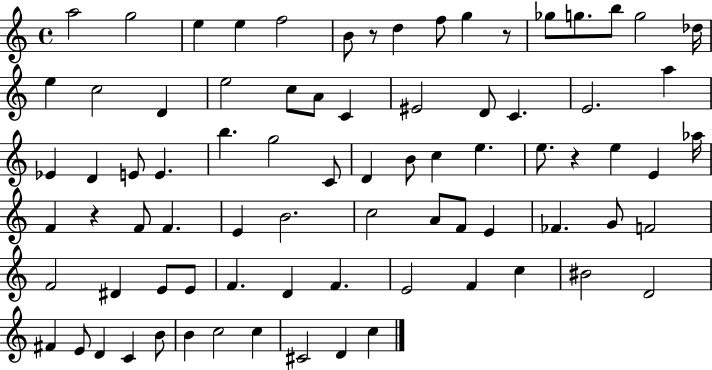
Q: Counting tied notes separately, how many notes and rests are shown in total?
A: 80